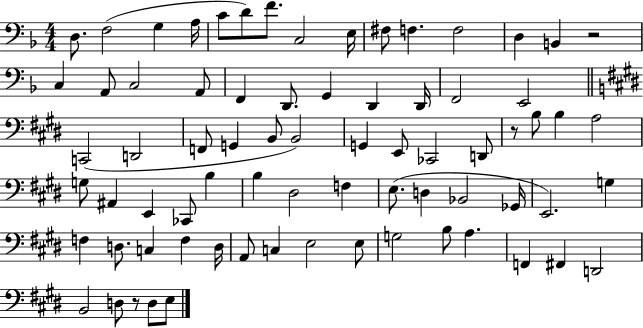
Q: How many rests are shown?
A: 3